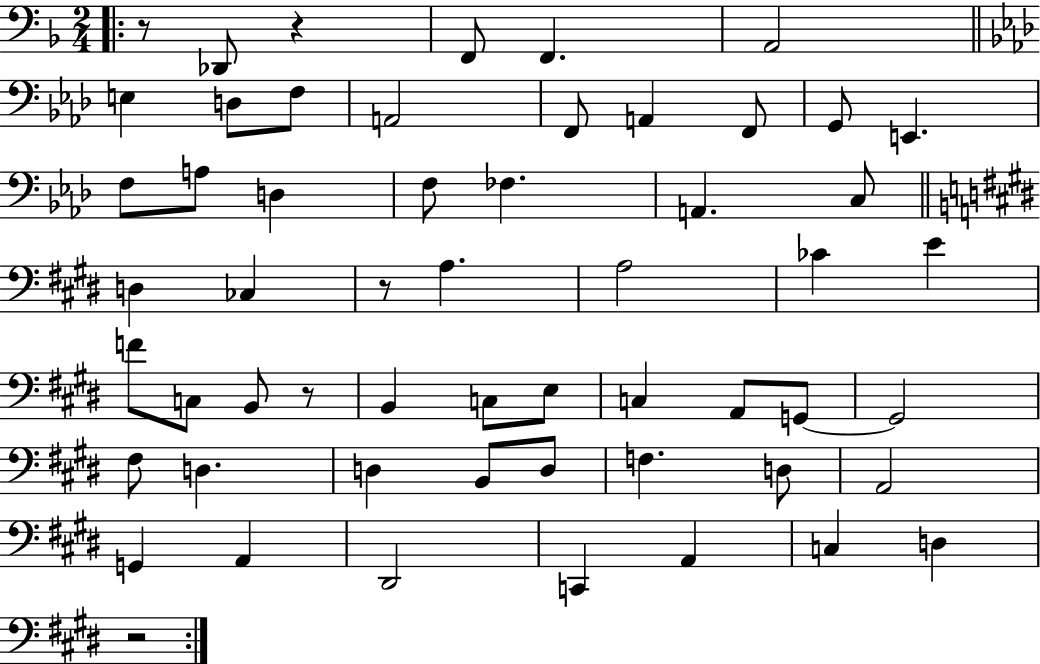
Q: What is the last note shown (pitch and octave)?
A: D3